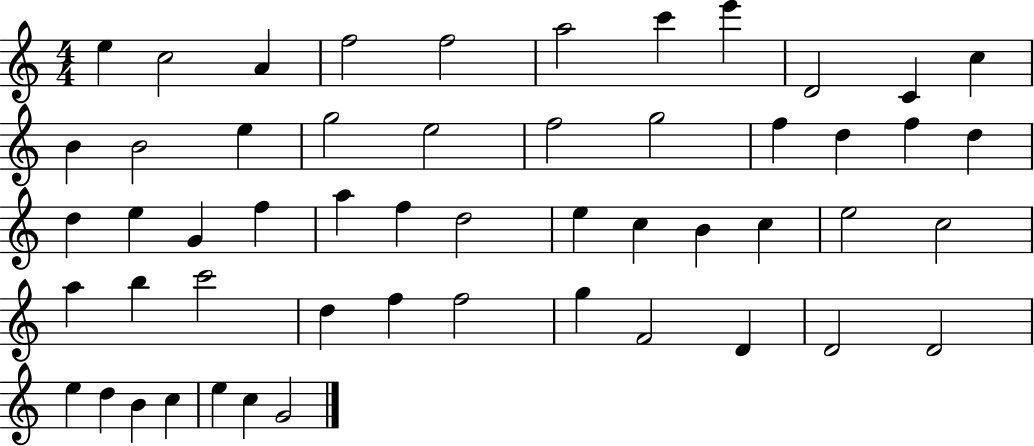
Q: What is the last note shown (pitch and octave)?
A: G4